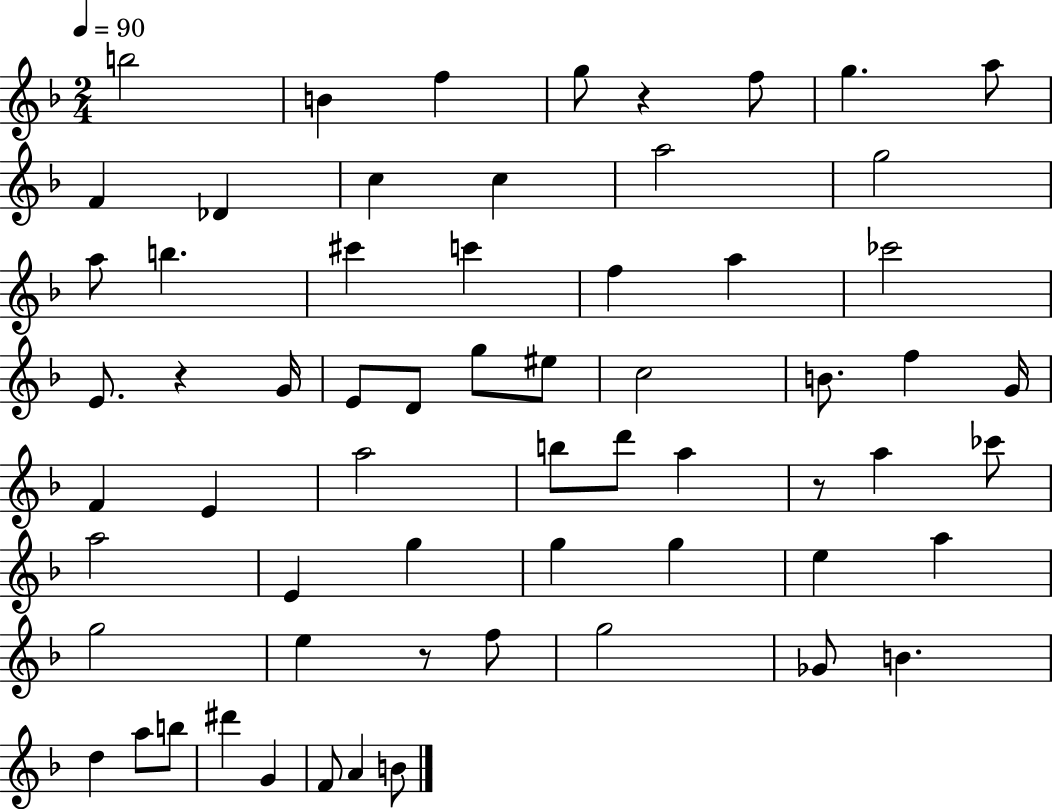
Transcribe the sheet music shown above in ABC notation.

X:1
T:
M:2/4
L:1/8
Q:1/4=90
K:F
=b4 | =B2 f2 | g z2 f | g3 a |
F2 _D2 | c2 c2 | a4 | g4 |
a =b3 | ^c'2 =c'2 | f2 a2 | _c'4 |
E3/2 z2 G/2 | E D g ^e | c4 | =B3/2 f2 G/2 |
F2 E2 | a4 | =b d' a2 | z a2 _c' |
a4 | E2 g2 | g2 g2 | e2 a2 |
g4 | e2 z f | g4 | _G =B3 |
d2 a =b | ^d'2 G2 | F A2 =B |]